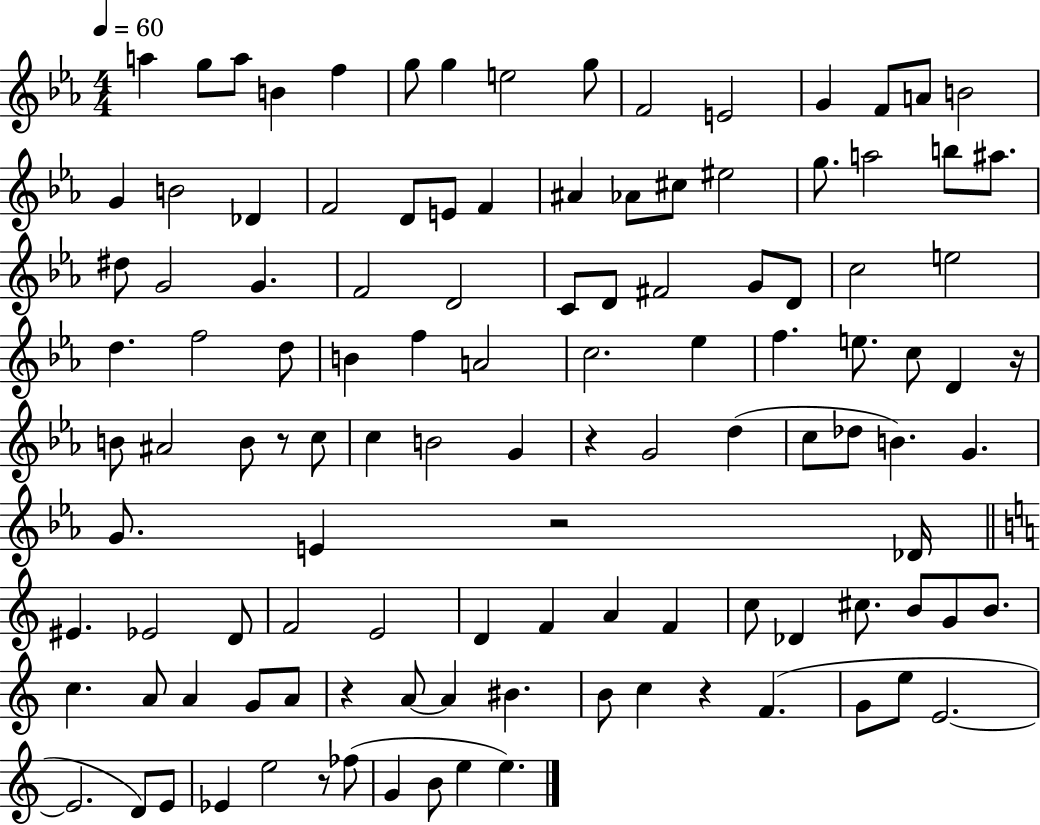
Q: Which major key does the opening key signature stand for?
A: Eb major